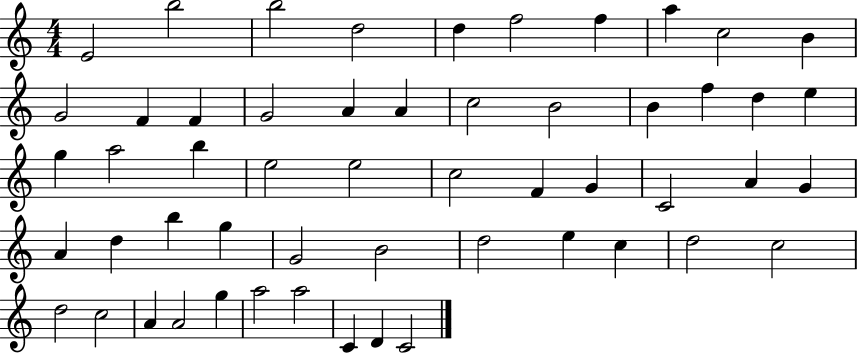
E4/h B5/h B5/h D5/h D5/q F5/h F5/q A5/q C5/h B4/q G4/h F4/q F4/q G4/h A4/q A4/q C5/h B4/h B4/q F5/q D5/q E5/q G5/q A5/h B5/q E5/h E5/h C5/h F4/q G4/q C4/h A4/q G4/q A4/q D5/q B5/q G5/q G4/h B4/h D5/h E5/q C5/q D5/h C5/h D5/h C5/h A4/q A4/h G5/q A5/h A5/h C4/q D4/q C4/h